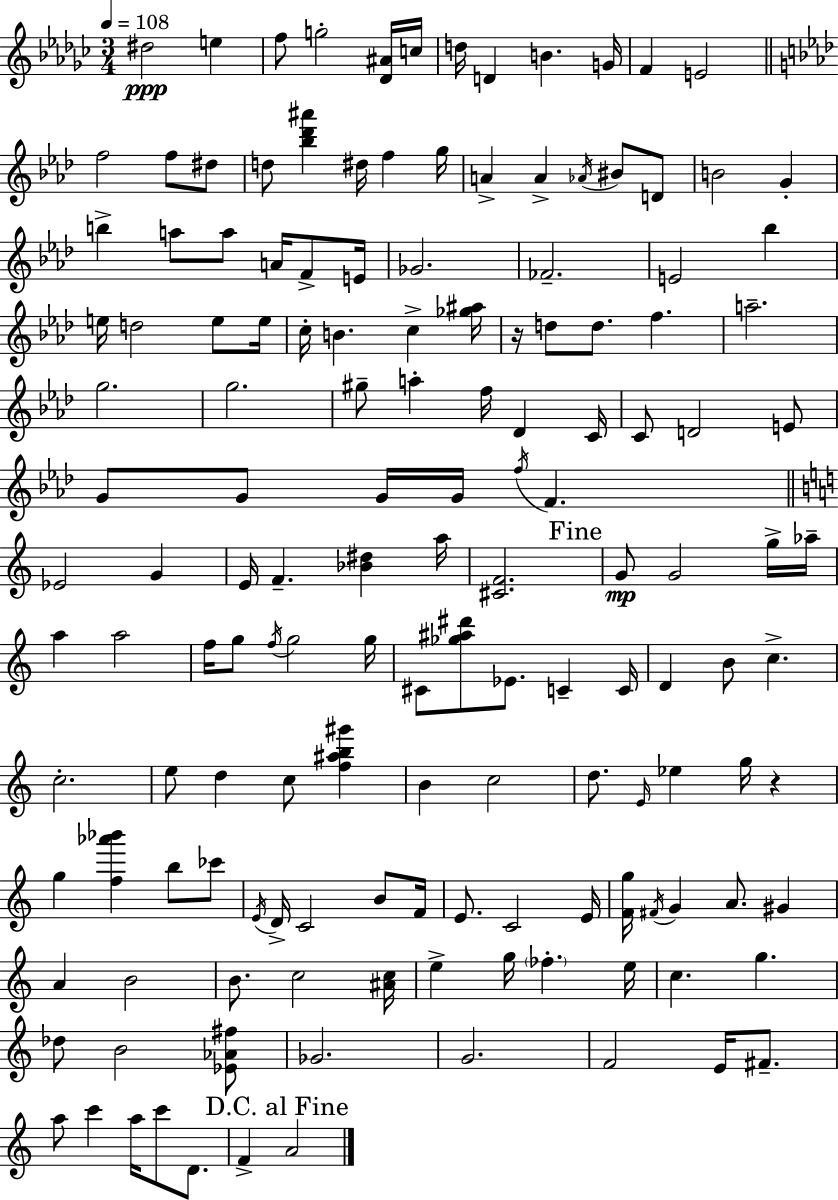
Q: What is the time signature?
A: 3/4